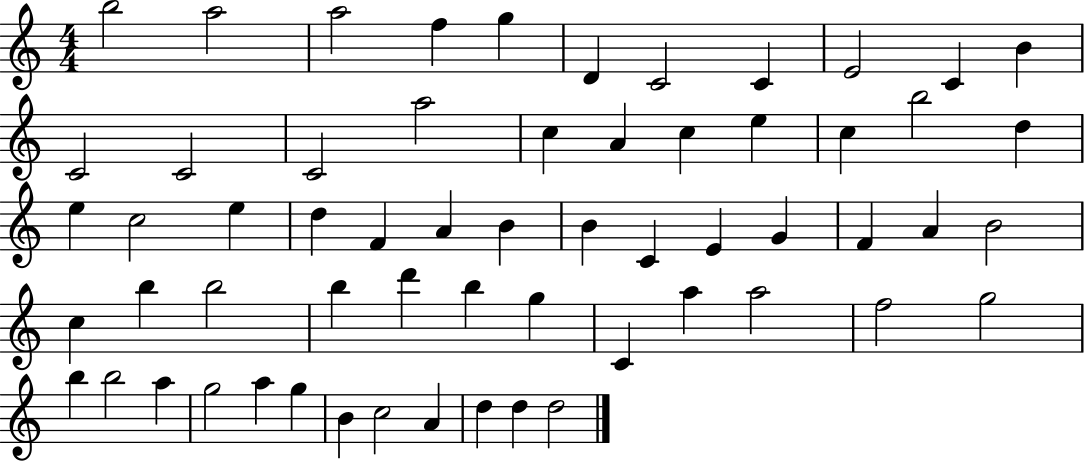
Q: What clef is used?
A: treble